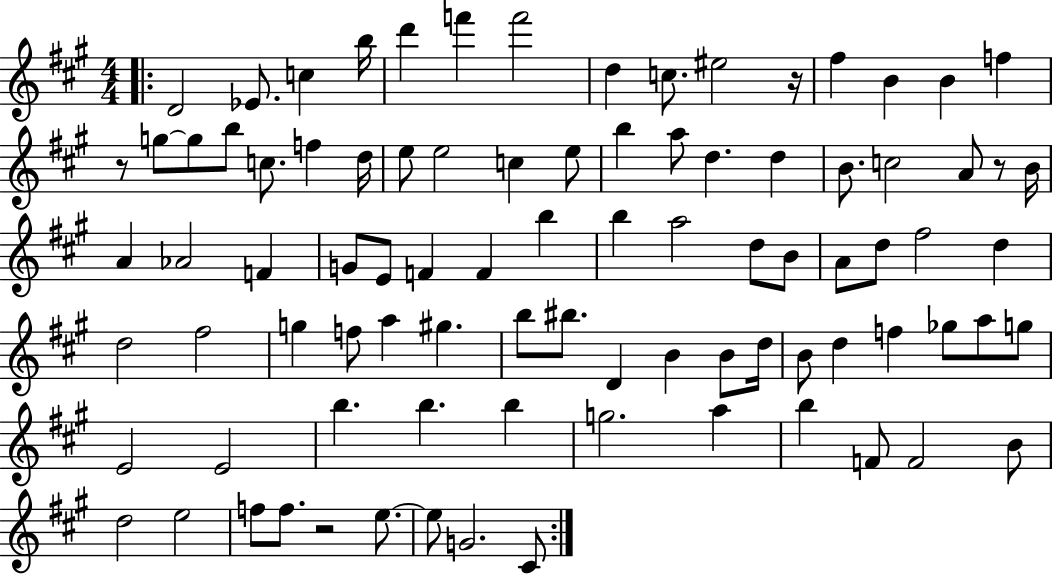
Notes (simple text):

D4/h Eb4/e. C5/q B5/s D6/q F6/q F6/h D5/q C5/e. E#5/h R/s F#5/q B4/q B4/q F5/q R/e G5/e G5/e B5/e C5/e. F5/q D5/s E5/e E5/h C5/q E5/e B5/q A5/e D5/q. D5/q B4/e. C5/h A4/e R/e B4/s A4/q Ab4/h F4/q G4/e E4/e F4/q F4/q B5/q B5/q A5/h D5/e B4/e A4/e D5/e F#5/h D5/q D5/h F#5/h G5/q F5/e A5/q G#5/q. B5/e B#5/e. D4/q B4/q B4/e D5/s B4/e D5/q F5/q Gb5/e A5/e G5/e E4/h E4/h B5/q. B5/q. B5/q G5/h. A5/q B5/q F4/e F4/h B4/e D5/h E5/h F5/e F5/e. R/h E5/e. E5/e G4/h. C#4/e